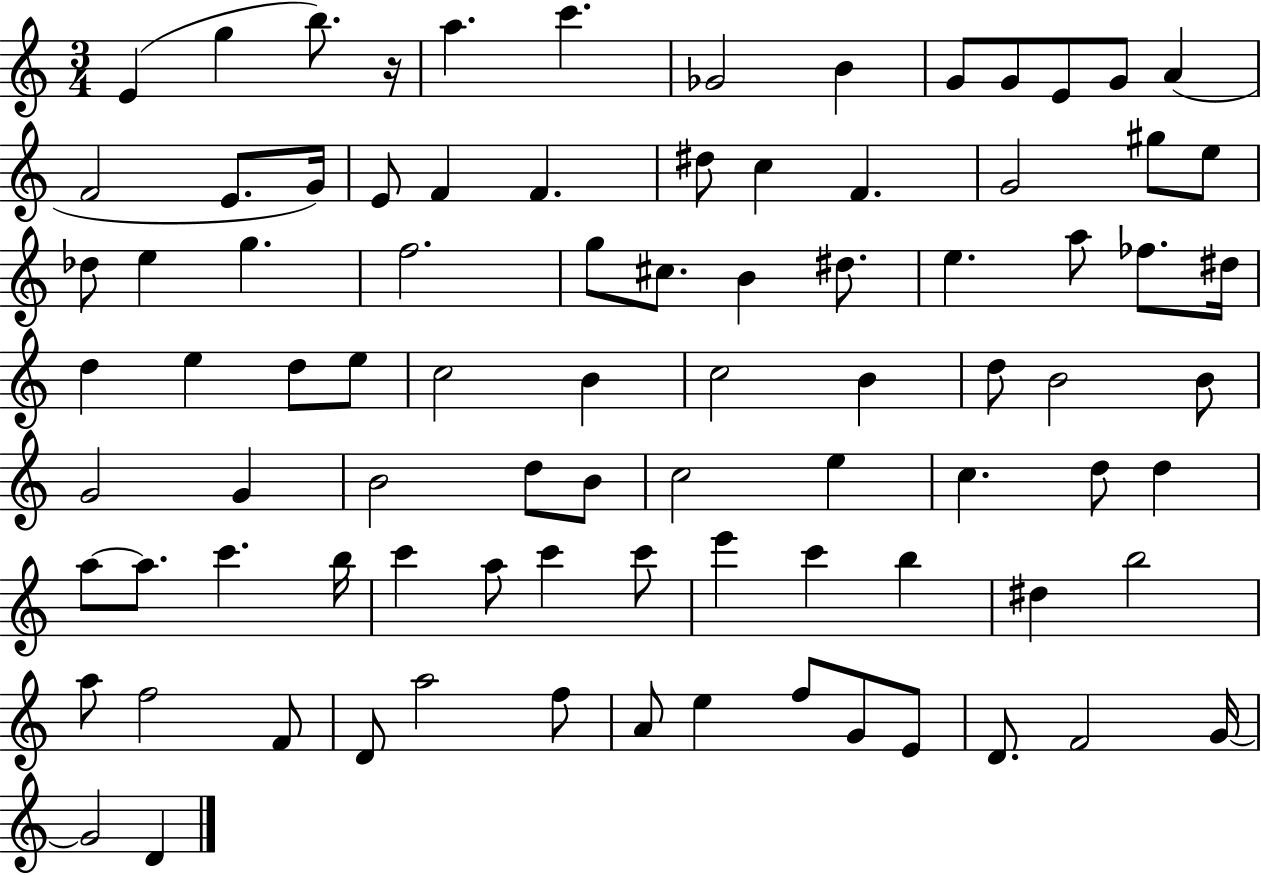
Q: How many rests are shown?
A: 1